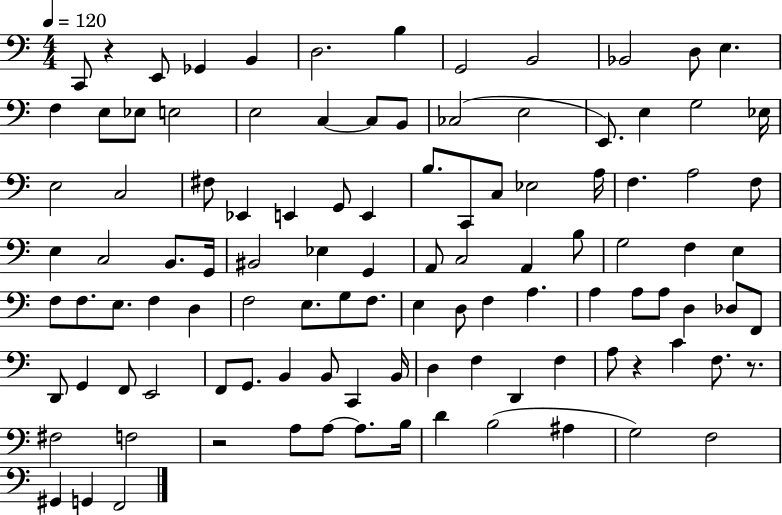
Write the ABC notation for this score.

X:1
T:
M:4/4
L:1/8
Q:1/4=120
K:C clef=bass
C,, z2 E,, _G,,2 B,,2 | D,6 B,2 | G,,4 B,,4 | _B,,4 D, E,3 |
F,2 E, _E, =E,4 | E,4 C,2- C, B,, | (_C,4 E,4 | E,,3/2) E,2 G,4 _E,/2 |
E,4 C,4 | ^F, _E,,2 =E,,2 G,, =E,,2 | B,3/2 C,, C, _E,4 A,/2 | F,3 A,4 F, |
E,2 C,4 B,,3/2 G,,/2 | ^B,,4 _E,2 G,,2 | A,, C,4 A,,2 B, | G,4 F,2 E,2 |
F, F,3/2 E,3/2 F,2 D,2 | F,4 E,3/2 G, F,3/2 | E,2 D, F,2 A,3 | A,2 A, A, D,2 _D, F,, |
D,, G,,2 F,, E,,4 | F,, G,,3/2 B,,2 B,, C,,2 B,,/2 | D,2 F,2 D,,2 F,2 | A, z2 C2 F,3/2 z3/2 |
^F,4 =F,4 | z4 A, A,- A,3/2 B,/2 | D2 (B,4 ^A,2 | G,4) F,4 |
^G,,2 =G,,2 F,,4 |]